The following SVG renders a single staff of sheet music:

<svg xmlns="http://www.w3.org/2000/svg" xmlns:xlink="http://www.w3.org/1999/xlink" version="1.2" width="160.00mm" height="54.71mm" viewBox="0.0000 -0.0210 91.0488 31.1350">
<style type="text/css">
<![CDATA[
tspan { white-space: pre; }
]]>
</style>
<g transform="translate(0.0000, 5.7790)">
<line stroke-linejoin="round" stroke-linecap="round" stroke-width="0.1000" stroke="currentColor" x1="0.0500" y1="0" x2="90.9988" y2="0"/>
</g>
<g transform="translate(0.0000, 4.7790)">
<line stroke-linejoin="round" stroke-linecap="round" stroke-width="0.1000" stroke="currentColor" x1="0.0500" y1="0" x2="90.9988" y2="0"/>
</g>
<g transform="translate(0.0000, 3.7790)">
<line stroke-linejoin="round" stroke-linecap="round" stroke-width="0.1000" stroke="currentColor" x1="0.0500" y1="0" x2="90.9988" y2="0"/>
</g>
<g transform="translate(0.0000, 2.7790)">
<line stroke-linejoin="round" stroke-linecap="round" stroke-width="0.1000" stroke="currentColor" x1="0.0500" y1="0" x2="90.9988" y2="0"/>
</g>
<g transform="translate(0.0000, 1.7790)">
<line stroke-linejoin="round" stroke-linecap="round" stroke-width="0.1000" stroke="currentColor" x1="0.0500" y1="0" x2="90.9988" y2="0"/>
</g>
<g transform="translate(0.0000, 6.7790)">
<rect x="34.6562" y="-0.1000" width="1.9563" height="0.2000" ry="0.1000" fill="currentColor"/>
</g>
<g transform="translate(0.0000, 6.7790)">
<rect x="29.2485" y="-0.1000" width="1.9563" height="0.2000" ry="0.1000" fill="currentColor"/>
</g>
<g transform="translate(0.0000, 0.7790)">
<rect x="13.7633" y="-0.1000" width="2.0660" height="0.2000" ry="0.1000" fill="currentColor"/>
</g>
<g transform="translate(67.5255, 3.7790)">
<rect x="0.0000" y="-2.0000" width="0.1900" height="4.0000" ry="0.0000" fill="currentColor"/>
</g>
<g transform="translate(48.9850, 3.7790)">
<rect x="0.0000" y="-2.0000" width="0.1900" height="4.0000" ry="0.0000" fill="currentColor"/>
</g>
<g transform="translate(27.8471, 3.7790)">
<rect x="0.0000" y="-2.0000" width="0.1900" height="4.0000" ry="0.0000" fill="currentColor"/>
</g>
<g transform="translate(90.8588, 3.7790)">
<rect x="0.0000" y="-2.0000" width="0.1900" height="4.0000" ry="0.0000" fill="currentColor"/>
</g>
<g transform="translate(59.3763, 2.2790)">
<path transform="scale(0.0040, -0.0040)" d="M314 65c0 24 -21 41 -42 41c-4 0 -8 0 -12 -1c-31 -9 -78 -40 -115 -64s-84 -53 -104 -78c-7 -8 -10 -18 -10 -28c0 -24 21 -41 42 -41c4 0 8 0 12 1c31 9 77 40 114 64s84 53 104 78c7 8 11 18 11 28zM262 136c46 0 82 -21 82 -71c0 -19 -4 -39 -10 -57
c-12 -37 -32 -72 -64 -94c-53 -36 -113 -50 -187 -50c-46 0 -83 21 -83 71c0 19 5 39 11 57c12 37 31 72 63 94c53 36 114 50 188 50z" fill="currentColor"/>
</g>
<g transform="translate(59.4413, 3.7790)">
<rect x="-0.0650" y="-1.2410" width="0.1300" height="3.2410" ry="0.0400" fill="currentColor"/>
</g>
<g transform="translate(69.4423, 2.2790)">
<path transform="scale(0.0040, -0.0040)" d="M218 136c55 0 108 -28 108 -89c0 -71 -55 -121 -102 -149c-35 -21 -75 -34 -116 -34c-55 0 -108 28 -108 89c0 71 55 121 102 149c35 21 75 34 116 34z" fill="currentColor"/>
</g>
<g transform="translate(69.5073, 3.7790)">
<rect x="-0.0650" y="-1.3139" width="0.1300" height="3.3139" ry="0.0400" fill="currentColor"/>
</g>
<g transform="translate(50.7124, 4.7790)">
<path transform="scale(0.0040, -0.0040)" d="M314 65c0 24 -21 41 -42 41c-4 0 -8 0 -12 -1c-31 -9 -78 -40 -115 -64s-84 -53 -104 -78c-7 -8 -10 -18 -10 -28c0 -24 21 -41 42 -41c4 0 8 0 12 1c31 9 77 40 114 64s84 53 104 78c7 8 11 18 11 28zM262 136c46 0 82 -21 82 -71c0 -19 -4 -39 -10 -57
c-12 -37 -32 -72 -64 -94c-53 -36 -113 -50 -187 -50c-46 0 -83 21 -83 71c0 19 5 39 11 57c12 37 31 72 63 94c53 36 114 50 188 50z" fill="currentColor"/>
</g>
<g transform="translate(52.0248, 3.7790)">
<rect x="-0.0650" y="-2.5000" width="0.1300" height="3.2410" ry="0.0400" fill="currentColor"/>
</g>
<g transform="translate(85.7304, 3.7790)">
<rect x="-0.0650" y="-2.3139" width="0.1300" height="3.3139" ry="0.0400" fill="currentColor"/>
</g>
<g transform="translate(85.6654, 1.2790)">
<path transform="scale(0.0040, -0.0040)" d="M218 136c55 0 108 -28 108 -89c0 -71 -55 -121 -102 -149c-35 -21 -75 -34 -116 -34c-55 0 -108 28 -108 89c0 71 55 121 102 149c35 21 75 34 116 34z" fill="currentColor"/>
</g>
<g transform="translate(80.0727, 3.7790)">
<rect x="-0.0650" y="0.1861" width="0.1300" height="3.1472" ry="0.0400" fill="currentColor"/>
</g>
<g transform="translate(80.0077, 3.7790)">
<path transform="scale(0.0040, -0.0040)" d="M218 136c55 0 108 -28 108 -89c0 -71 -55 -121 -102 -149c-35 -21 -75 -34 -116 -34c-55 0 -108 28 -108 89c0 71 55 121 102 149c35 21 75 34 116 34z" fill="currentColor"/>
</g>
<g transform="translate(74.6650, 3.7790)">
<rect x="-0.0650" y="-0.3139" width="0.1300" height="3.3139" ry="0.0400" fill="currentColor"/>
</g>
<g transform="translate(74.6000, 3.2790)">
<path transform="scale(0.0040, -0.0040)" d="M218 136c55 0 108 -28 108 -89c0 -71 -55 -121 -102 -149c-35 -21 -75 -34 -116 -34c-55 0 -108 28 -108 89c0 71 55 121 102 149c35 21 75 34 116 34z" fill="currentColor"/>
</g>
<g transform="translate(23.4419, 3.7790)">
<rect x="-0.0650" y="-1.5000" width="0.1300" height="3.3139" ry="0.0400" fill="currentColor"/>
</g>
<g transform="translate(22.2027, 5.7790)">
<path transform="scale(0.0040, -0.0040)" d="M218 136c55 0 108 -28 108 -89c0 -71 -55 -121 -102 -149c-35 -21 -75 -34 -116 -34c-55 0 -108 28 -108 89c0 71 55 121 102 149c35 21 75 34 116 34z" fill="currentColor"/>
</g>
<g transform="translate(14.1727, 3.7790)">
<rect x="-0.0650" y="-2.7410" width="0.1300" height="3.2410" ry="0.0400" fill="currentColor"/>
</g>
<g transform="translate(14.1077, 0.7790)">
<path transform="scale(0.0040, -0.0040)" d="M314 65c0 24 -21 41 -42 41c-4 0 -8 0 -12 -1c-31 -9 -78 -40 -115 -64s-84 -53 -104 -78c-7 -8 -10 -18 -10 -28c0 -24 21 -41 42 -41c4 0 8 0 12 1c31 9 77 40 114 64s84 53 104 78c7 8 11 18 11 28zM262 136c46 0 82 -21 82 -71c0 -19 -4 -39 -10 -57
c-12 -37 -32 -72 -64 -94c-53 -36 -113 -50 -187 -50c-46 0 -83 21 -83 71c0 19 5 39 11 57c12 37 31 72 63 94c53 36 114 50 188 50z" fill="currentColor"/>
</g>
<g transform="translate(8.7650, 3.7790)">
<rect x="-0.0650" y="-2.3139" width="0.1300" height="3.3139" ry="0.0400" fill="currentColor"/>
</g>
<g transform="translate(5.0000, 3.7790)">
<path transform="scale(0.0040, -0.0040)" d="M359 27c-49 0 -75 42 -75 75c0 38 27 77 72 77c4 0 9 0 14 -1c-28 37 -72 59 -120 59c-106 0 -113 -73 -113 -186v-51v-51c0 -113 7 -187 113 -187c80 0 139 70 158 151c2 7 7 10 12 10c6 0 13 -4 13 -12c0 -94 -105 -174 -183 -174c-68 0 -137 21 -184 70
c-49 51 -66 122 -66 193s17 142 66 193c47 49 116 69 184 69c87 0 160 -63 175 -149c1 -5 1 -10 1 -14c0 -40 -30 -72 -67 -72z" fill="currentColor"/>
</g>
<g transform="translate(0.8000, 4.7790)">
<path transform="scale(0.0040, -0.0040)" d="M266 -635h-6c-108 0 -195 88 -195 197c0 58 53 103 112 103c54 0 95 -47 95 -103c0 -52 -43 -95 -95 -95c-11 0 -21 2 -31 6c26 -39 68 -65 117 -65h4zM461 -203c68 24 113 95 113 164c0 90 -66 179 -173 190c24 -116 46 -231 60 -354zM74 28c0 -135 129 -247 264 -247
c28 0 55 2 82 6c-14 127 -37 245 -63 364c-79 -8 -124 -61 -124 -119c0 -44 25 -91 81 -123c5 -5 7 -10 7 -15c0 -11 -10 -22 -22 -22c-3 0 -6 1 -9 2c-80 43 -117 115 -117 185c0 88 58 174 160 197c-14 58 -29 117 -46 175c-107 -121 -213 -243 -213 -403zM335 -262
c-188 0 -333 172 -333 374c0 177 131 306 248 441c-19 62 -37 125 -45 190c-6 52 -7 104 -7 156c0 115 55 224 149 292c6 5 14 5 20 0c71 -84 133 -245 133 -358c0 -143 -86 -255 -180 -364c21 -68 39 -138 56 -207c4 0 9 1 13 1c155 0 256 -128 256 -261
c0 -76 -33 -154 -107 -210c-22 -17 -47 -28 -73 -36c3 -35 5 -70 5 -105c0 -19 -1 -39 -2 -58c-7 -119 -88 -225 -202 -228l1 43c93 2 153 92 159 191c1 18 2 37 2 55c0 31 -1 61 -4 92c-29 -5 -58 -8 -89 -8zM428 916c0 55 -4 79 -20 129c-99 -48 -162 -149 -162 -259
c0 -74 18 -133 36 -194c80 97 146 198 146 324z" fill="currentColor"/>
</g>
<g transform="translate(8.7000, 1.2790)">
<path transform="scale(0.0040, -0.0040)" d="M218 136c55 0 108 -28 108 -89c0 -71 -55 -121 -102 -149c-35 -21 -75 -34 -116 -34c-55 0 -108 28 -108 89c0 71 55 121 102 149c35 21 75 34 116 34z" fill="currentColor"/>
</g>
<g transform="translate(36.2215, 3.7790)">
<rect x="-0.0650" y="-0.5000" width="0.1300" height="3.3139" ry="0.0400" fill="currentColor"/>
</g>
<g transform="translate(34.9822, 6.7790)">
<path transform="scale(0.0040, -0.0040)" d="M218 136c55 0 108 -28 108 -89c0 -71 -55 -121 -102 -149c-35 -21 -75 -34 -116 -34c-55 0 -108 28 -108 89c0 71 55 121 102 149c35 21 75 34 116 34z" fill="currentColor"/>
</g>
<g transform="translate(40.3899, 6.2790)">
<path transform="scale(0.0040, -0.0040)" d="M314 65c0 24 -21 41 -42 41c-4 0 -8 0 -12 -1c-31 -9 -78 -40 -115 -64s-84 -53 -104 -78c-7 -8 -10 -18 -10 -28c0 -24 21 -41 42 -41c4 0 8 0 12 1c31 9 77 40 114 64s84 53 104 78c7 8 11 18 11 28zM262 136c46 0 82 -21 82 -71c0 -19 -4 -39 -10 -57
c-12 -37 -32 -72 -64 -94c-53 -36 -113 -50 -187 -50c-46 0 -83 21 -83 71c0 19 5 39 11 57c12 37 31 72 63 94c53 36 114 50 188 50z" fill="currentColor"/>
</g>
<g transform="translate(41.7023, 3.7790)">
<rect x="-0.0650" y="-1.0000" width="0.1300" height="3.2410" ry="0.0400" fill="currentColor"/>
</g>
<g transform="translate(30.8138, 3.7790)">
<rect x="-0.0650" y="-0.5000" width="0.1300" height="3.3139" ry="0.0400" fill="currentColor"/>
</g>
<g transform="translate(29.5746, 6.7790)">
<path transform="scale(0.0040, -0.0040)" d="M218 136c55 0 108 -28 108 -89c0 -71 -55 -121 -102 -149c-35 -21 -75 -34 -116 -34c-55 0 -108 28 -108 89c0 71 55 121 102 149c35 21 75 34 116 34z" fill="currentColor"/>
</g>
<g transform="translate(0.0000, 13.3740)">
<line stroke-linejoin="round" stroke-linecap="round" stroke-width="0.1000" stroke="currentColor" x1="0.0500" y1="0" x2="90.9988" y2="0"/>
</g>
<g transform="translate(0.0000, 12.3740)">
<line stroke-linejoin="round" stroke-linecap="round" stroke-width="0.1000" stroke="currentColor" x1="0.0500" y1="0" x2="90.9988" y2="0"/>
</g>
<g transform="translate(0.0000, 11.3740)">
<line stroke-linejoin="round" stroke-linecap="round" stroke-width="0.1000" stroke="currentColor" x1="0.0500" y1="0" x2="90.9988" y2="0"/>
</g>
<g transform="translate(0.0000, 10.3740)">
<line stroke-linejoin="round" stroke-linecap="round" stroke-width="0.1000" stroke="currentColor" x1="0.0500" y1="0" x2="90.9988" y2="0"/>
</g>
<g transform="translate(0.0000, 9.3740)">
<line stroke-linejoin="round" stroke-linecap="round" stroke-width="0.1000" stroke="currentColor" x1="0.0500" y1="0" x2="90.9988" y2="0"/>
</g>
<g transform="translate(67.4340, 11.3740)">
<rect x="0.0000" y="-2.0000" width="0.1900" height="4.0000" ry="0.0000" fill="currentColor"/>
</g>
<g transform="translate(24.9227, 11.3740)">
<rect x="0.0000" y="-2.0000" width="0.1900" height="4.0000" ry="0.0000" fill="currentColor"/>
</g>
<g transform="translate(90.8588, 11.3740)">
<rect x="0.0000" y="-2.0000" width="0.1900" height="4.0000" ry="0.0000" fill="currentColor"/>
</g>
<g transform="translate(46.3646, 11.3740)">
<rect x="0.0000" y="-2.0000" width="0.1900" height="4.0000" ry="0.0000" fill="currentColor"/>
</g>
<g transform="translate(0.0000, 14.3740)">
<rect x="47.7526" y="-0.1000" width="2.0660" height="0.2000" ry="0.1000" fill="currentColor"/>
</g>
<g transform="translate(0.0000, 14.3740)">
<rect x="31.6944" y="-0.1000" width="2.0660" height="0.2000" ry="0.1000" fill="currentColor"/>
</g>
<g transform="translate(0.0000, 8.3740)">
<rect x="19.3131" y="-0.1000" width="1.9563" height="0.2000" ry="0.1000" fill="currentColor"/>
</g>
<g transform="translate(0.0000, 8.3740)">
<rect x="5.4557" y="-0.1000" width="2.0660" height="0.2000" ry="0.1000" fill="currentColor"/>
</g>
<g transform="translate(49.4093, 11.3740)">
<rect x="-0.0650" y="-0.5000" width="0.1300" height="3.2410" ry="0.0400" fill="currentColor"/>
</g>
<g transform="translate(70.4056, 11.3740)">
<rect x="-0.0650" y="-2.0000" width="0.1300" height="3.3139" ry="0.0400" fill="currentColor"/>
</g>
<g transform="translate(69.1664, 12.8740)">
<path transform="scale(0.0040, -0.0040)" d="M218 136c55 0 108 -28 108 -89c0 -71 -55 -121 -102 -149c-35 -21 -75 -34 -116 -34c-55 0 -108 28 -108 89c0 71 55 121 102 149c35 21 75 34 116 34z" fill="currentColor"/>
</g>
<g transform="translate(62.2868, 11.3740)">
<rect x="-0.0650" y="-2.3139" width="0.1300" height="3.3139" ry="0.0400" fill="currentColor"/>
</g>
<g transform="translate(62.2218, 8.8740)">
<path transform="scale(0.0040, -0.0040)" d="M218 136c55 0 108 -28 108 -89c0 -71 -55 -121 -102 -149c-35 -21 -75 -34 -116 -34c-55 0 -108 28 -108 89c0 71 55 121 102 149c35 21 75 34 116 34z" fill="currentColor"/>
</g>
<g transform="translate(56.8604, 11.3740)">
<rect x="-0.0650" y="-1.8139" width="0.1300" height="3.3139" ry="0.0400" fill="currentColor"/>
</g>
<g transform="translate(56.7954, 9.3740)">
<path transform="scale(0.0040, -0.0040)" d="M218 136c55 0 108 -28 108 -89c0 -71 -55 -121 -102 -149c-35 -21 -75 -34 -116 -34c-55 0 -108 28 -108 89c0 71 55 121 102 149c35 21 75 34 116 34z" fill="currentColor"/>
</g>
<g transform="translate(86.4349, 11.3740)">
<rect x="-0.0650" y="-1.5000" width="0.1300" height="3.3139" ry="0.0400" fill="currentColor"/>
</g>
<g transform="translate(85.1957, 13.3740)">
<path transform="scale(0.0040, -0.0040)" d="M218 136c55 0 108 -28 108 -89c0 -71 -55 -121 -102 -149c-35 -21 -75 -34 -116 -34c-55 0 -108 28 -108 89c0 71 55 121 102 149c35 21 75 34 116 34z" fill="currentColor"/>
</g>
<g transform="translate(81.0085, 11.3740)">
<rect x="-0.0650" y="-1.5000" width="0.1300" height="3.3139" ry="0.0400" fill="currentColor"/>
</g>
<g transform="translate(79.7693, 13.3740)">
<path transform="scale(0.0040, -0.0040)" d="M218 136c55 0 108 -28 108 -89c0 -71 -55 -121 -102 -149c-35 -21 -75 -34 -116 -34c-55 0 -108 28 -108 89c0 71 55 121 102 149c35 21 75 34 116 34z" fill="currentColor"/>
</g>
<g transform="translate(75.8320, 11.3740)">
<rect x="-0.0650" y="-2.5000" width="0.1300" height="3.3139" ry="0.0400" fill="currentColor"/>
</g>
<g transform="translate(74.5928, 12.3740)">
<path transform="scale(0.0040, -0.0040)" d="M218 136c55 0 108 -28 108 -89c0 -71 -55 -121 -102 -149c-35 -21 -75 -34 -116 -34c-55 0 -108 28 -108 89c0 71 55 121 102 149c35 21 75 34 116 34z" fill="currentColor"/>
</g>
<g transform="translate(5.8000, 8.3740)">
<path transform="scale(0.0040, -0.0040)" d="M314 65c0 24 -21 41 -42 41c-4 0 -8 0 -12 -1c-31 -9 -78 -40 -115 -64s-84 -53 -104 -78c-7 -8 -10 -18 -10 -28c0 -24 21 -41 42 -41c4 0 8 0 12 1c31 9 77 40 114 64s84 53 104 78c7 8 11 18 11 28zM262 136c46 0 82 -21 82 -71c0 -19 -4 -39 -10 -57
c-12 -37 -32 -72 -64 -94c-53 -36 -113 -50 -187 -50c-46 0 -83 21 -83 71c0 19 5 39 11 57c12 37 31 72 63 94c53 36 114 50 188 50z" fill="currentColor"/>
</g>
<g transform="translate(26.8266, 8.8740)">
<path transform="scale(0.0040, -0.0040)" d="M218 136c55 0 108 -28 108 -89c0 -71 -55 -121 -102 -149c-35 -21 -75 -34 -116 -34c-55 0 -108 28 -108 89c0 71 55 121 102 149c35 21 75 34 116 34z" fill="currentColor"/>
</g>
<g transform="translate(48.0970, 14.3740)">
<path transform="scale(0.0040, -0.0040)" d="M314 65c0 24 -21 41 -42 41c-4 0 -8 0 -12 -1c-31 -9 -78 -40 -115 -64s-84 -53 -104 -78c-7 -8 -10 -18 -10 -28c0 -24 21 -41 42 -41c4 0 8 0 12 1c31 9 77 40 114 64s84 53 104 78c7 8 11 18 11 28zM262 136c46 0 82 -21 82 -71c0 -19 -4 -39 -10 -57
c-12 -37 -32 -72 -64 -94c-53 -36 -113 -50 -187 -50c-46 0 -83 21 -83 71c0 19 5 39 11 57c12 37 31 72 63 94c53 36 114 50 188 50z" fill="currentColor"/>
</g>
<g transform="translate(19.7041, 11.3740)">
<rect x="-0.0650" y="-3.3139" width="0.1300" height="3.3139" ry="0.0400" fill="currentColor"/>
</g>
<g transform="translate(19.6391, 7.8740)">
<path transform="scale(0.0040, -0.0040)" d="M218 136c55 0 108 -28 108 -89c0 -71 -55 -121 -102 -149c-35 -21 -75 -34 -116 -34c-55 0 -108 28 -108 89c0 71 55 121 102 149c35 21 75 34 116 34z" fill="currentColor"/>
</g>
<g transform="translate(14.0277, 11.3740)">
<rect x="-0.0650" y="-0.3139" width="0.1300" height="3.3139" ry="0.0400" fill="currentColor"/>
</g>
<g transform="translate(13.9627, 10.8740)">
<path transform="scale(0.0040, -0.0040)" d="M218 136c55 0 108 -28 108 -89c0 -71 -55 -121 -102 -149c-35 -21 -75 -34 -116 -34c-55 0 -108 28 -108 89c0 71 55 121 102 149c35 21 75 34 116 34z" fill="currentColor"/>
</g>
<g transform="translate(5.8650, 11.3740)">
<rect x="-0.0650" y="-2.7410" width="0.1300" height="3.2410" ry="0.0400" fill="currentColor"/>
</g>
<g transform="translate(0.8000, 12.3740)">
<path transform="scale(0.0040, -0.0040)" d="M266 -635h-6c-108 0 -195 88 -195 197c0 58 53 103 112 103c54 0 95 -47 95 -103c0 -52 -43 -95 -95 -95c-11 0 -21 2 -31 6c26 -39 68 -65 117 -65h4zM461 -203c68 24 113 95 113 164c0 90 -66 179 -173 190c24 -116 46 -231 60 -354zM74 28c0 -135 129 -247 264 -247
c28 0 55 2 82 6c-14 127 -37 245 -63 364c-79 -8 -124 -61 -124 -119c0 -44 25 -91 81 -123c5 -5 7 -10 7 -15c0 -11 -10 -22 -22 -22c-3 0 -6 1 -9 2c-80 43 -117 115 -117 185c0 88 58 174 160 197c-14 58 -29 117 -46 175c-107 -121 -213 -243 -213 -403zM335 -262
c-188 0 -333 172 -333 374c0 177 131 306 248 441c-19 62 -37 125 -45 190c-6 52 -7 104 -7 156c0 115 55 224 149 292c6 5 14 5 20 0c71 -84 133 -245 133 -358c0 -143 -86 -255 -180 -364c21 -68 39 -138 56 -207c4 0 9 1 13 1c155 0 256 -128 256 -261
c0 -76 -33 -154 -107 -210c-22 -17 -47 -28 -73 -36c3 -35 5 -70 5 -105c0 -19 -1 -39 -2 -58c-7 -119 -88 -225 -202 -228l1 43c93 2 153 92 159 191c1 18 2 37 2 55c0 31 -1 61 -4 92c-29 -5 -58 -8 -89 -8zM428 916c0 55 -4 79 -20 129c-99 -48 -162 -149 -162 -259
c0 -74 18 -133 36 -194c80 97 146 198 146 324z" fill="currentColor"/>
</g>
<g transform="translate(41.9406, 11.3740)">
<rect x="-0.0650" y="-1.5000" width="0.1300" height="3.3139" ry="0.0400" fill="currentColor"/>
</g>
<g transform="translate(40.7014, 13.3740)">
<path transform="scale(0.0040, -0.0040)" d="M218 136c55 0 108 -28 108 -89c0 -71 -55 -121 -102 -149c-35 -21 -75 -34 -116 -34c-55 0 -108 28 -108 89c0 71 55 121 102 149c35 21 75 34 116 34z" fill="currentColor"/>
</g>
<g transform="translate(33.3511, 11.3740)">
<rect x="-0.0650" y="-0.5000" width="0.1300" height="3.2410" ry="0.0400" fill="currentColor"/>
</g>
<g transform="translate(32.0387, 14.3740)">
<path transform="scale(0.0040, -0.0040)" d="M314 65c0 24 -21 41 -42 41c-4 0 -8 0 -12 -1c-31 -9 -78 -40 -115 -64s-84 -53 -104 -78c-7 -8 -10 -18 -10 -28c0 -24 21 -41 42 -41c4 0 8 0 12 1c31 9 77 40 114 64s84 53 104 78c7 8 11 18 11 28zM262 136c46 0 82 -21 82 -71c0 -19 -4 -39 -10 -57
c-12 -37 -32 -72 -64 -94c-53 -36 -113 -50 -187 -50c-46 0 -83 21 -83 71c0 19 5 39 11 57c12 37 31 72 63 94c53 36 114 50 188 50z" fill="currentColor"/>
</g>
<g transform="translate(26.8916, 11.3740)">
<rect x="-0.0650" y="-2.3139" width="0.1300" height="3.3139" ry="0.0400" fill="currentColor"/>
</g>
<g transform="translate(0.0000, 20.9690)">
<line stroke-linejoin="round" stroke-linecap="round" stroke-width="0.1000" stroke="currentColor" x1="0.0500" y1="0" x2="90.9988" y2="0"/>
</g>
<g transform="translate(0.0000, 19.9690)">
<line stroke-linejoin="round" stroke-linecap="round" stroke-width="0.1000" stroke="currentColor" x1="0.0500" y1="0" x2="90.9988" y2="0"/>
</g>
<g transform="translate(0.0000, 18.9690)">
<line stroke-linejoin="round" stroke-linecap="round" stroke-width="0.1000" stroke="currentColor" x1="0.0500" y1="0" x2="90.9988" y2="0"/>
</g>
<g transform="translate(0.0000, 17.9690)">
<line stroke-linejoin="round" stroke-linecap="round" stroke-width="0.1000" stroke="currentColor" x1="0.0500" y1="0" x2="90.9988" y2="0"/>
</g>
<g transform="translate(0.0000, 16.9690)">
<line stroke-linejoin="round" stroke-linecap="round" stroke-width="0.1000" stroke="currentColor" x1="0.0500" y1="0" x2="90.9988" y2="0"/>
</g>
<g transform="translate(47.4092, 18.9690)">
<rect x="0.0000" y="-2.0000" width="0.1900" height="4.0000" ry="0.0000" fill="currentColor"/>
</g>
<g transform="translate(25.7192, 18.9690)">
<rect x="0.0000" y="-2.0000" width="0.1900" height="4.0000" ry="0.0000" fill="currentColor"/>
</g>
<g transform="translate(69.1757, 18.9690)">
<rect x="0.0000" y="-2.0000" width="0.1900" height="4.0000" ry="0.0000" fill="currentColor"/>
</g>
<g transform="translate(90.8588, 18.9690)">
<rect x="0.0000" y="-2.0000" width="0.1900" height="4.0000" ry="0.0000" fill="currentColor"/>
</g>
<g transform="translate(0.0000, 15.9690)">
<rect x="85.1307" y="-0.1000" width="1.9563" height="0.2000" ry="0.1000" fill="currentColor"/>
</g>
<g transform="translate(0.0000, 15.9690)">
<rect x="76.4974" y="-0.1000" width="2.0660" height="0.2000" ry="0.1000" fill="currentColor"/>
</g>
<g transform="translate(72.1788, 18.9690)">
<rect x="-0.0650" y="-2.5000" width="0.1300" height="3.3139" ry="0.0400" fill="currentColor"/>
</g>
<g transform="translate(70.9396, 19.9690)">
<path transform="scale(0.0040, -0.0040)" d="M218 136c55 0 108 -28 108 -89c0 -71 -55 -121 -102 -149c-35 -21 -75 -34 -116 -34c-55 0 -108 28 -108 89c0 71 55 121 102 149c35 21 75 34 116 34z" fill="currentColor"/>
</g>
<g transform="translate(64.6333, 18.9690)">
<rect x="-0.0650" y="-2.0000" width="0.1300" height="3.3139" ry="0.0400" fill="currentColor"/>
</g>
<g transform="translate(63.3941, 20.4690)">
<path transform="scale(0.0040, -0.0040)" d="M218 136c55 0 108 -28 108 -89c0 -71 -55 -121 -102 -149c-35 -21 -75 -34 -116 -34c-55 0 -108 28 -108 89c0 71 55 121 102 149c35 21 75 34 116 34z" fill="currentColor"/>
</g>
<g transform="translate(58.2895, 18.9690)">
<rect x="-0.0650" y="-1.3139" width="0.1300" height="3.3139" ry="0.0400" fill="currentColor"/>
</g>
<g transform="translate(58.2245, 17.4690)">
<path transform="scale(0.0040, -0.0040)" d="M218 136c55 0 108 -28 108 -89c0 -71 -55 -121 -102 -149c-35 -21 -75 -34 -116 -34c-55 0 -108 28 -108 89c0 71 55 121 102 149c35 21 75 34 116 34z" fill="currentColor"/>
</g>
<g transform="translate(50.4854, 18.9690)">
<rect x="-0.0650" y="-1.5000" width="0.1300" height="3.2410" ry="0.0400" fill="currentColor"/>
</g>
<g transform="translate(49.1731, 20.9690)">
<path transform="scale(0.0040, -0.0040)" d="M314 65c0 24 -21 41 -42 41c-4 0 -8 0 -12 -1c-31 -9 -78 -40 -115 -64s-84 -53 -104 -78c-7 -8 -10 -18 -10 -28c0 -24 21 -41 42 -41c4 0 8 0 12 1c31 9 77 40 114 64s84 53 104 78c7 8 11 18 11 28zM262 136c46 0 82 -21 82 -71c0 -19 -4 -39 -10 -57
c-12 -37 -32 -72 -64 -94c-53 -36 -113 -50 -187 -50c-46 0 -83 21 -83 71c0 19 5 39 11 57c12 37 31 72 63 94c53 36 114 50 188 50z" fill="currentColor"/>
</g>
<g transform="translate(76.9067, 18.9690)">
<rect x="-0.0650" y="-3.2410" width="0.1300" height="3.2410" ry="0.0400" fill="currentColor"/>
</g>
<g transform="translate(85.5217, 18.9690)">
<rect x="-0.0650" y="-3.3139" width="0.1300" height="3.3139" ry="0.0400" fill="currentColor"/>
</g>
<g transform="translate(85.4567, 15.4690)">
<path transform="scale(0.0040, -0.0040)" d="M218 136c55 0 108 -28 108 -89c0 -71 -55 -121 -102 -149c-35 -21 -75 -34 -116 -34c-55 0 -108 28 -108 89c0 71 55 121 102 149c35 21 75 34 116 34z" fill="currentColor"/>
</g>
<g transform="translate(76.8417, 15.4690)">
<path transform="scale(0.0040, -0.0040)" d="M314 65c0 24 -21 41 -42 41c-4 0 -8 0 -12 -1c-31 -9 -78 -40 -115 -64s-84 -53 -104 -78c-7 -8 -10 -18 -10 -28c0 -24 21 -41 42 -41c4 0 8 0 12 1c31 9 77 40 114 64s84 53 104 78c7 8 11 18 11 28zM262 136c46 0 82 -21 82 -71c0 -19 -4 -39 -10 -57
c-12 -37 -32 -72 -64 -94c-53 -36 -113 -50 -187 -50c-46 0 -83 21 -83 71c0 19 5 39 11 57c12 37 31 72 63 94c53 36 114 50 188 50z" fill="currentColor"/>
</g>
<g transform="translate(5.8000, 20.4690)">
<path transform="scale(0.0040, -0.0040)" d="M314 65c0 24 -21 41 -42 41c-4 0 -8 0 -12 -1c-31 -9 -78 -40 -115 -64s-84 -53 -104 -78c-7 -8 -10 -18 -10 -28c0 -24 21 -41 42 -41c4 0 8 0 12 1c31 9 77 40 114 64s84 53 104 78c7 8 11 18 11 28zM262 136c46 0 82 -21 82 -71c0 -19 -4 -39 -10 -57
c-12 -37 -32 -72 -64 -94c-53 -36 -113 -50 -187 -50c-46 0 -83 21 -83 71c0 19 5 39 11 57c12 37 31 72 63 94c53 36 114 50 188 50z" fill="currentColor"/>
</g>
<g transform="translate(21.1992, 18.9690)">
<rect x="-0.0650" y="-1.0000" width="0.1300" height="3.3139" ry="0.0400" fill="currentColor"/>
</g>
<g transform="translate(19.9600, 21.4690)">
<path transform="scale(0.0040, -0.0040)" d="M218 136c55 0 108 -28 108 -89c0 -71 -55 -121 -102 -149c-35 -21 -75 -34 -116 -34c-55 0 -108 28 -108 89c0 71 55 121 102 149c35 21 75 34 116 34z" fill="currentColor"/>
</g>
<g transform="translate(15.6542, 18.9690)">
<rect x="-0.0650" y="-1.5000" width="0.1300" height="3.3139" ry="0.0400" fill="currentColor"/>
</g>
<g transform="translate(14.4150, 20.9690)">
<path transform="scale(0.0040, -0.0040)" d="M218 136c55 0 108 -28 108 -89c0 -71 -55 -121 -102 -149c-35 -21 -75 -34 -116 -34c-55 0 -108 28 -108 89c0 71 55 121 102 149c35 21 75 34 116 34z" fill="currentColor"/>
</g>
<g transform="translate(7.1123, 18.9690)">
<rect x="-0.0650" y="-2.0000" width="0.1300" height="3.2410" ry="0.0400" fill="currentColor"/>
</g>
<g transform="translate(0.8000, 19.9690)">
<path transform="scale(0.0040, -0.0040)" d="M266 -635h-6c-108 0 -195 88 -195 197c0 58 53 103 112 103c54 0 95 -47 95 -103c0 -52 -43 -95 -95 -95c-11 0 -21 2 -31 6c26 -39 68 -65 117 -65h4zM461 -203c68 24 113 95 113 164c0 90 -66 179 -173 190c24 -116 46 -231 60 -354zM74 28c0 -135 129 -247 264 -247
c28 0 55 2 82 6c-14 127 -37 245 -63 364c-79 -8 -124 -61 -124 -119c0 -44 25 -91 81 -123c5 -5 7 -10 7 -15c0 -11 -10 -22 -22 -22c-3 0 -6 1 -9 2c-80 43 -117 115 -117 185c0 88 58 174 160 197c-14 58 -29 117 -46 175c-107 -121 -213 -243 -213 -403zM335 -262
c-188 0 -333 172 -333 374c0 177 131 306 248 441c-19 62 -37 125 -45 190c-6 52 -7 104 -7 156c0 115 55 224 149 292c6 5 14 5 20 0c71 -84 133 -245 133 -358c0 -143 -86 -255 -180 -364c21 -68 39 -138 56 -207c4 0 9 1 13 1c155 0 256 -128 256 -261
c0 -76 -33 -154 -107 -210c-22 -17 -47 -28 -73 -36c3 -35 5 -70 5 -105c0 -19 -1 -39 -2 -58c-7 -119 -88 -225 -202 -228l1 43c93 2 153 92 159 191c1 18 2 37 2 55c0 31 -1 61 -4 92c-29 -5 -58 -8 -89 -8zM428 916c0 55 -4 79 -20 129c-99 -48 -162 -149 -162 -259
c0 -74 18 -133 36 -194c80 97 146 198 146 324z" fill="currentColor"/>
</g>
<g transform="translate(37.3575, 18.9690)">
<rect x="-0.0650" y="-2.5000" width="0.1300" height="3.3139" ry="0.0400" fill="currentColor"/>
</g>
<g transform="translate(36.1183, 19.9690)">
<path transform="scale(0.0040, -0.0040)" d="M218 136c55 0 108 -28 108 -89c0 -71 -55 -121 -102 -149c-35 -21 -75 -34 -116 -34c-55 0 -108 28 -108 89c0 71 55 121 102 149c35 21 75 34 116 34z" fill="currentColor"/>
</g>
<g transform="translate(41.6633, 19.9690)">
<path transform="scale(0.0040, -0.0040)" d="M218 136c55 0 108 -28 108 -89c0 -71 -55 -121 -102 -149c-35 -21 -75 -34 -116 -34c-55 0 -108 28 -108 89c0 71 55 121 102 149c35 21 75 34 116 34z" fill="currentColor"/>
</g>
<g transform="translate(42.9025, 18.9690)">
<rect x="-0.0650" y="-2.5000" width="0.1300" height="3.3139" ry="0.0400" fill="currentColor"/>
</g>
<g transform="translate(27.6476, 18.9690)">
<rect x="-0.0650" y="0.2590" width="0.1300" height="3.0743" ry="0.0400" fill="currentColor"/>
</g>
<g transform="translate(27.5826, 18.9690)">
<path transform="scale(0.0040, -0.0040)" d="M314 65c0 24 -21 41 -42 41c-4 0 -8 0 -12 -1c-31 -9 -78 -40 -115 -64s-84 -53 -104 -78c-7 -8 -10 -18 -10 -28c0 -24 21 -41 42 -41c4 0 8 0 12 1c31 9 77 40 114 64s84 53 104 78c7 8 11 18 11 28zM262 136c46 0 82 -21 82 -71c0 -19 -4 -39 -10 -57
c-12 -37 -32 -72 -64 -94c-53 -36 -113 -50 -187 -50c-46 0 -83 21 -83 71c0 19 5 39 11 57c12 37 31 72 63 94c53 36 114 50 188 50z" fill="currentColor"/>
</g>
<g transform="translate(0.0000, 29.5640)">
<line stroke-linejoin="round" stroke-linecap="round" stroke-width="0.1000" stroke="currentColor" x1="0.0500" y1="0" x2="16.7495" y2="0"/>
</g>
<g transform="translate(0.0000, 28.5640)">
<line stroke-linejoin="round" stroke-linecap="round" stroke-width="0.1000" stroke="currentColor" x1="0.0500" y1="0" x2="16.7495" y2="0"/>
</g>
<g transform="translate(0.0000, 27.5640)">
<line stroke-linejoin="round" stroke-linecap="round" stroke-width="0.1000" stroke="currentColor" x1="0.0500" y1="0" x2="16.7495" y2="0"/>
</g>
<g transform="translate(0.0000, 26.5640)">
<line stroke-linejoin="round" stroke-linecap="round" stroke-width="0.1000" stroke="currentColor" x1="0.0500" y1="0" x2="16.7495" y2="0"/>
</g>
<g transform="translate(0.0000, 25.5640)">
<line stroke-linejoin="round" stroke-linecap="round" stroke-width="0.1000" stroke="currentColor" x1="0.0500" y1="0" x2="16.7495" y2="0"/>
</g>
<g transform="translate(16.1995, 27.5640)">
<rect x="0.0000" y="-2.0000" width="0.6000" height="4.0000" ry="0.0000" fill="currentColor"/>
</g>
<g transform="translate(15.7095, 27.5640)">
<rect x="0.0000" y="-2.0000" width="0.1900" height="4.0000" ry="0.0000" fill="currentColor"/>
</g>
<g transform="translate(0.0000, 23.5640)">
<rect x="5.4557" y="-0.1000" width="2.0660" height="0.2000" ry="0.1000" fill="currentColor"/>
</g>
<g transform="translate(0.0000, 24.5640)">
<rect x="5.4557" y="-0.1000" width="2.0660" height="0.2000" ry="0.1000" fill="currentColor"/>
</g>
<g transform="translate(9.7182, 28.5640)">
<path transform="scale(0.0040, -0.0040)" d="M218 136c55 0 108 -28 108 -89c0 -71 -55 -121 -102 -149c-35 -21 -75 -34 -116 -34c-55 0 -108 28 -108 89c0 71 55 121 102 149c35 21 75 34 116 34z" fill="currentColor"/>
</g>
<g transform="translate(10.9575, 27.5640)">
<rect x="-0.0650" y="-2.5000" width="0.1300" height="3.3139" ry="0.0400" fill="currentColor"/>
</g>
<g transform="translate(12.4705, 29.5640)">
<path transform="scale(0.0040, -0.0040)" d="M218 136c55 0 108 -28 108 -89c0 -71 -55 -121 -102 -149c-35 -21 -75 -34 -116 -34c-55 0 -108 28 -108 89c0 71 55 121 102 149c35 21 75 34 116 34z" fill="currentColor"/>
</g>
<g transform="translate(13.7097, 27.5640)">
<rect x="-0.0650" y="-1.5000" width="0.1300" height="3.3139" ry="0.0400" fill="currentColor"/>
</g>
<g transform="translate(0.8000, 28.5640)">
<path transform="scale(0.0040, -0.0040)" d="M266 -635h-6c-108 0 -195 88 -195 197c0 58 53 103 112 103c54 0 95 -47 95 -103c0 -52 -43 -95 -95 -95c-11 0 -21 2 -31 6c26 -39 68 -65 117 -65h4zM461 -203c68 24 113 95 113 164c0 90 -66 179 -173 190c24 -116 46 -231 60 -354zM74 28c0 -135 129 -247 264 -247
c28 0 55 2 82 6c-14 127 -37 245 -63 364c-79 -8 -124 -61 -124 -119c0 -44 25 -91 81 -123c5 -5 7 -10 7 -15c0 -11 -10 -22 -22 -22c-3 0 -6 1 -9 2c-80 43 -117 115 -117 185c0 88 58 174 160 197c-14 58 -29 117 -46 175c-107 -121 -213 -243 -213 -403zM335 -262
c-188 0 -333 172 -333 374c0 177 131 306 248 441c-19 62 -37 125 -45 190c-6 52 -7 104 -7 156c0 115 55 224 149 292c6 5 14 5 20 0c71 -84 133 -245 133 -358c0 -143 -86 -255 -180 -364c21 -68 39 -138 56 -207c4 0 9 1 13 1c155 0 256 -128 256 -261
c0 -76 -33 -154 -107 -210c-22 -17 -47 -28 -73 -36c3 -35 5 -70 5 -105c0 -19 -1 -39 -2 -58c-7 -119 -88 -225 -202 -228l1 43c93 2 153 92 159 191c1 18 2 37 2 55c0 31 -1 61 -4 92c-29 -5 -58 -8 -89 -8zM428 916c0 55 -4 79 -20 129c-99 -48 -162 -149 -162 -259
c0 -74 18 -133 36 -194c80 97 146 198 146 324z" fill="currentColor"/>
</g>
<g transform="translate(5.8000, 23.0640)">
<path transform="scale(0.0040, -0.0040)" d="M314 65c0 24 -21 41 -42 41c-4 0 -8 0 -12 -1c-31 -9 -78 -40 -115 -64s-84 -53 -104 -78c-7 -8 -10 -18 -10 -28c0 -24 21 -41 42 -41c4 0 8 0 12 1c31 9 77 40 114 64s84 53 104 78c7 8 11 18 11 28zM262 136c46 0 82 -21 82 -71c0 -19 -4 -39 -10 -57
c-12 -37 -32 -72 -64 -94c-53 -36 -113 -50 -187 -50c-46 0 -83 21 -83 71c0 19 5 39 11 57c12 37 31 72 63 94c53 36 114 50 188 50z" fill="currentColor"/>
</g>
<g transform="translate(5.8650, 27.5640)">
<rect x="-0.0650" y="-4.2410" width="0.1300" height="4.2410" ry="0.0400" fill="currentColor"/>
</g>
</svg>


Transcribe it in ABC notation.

X:1
T:
M:C
L:1/8
K:C
g2 a4 E2 | C2 C2 D4 | G4 e4 | e2 c2 B2 g2 |
a4 c2 b2 | g2 C4 E2 | C4 f2 g2 | F2 G2 E2 E2 |
F4 E2 D2 | B4 G2 G2 | E4 e2 F2 | G2 b4 b2 |
d'4 G2 E2 |]